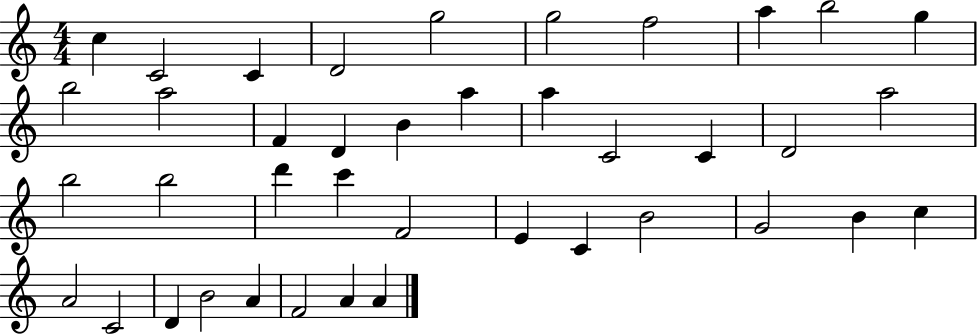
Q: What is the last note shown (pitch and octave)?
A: A4